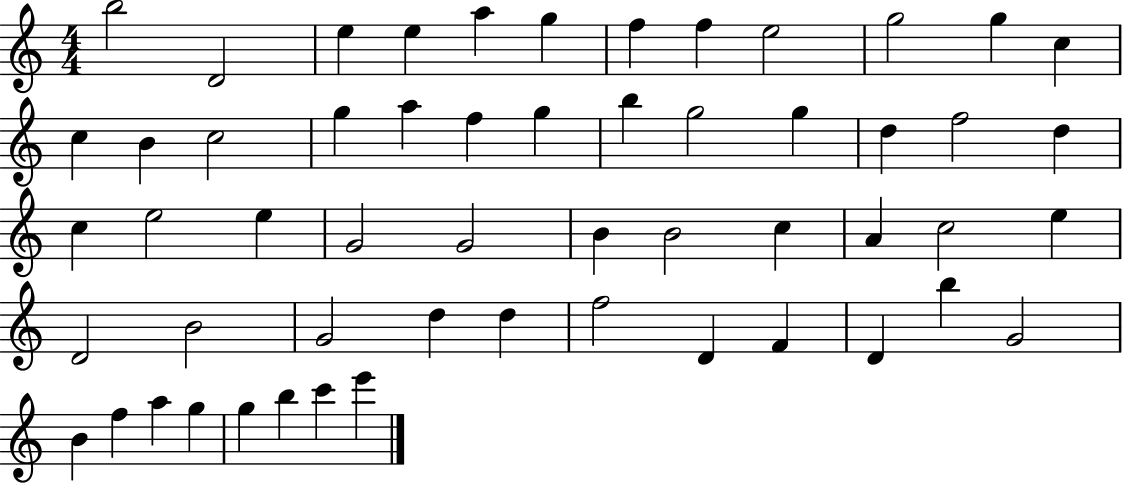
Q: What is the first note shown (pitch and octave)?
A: B5